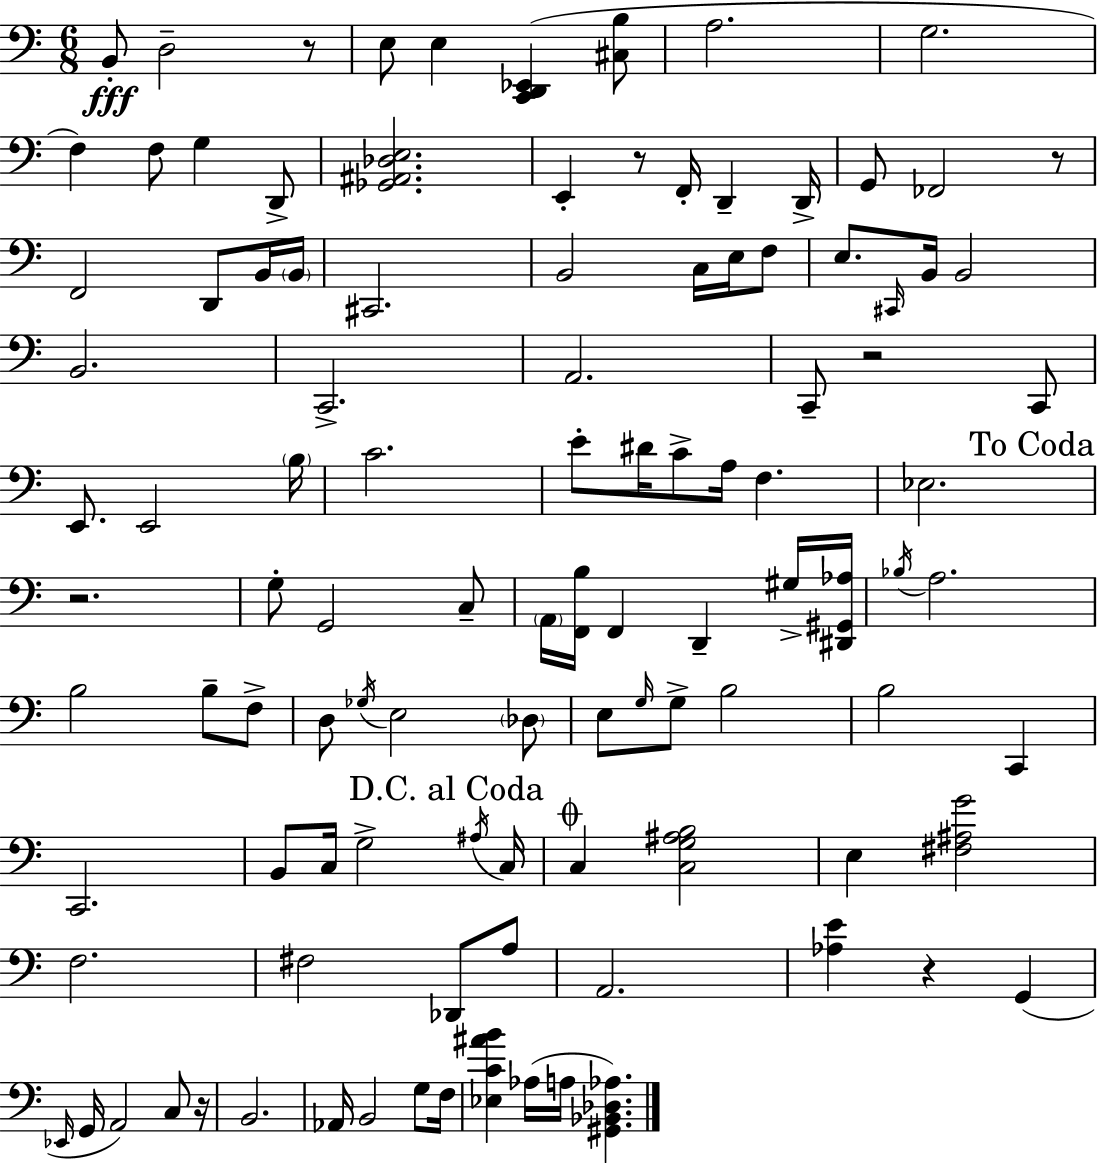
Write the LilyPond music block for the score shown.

{
  \clef bass
  \numericTimeSignature
  \time 6/8
  \key c \major
  b,8-.\fff d2-- r8 | e8 e4 <c, d, ees,>4( <cis b>8 | a2. | g2. | \break f4) f8 g4 d,8-> | <ges, ais, des e>2. | e,4-. r8 f,16-. d,4-- d,16-> | g,8 fes,2 r8 | \break f,2 d,8 b,16 \parenthesize b,16 | cis,2. | b,2 c16 e16 f8 | e8. \grace { cis,16 } b,16 b,2 | \break b,2. | c,2.-> | a,2. | c,8-- r2 c,8 | \break e,8. e,2 \parenthesize b16 | c'2. | e'8-. dis'16 c'8-> a16 f4. | ees2. | \break \once \override Score.RehearsalMark.break-visibility = #begin-of-line-invisible \once \override Score.RehearsalMark.self-alignment-X = #RIGHT \mark "To Coda" r2. | g8-. g,2 c8-- | \parenthesize a,16 <f, b>16 f,4 d,4-- gis16-> <dis, gis, aes>16 | \acciaccatura { bes16 } a2. | \break b2 b8-- f8-> | d8 \acciaccatura { ges16 } e2 \parenthesize des8 | e8 \grace { g16 } g8-> b2 | b2 c,4 | \break c,2. | b,8 c16 g2-> \acciaccatura { ais16 } c16 | \once \override Score.RehearsalMark.break-visibility = #begin-of-line-invisible \once \override Score.RehearsalMark.self-alignment-X = #RIGHT \mark "D.C. al Coda" <>^\markup { \musicglyph "scripts.coda" } c4 <c g ais b>2 | e4 <fis ais g'>2 | \break f2. | fis2 des,8 a8 | a,2. | <aes e'>4 r4 g,4( | \break \grace { ees,16 } g,16 a,2) c8 r16 | b,2. | aes,16 b,2 g8 f16 | <ees c' ais' b'>4 aes16( a16 <gis, bes, des aes>4.) | \break \bar "|."
}